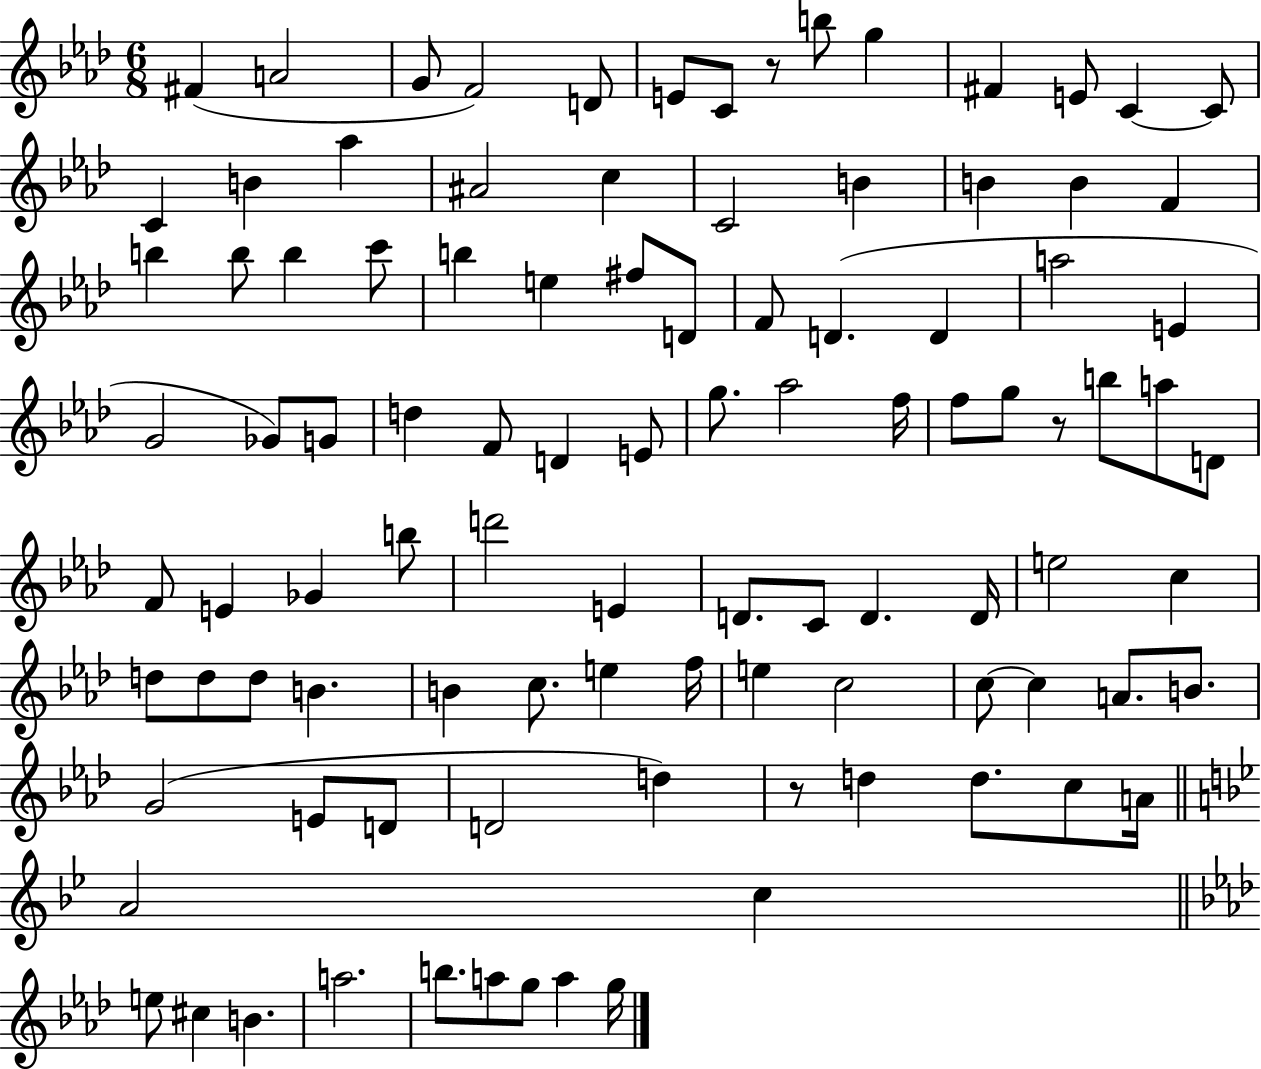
{
  \clef treble
  \numericTimeSignature
  \time 6/8
  \key aes \major
  fis'4( a'2 | g'8 f'2) d'8 | e'8 c'8 r8 b''8 g''4 | fis'4 e'8 c'4~ c'8 | \break c'4 b'4 aes''4 | ais'2 c''4 | c'2 b'4 | b'4 b'4 f'4 | \break b''4 b''8 b''4 c'''8 | b''4 e''4 fis''8 d'8 | f'8 d'4.( d'4 | a''2 e'4 | \break g'2 ges'8) g'8 | d''4 f'8 d'4 e'8 | g''8. aes''2 f''16 | f''8 g''8 r8 b''8 a''8 d'8 | \break f'8 e'4 ges'4 b''8 | d'''2 e'4 | d'8. c'8 d'4. d'16 | e''2 c''4 | \break d''8 d''8 d''8 b'4. | b'4 c''8. e''4 f''16 | e''4 c''2 | c''8~ c''4 a'8. b'8. | \break g'2( e'8 d'8 | d'2 d''4) | r8 d''4 d''8. c''8 a'16 | \bar "||" \break \key g \minor a'2 c''4 | \bar "||" \break \key aes \major e''8 cis''4 b'4. | a''2. | b''8. a''8 g''8 a''4 g''16 | \bar "|."
}